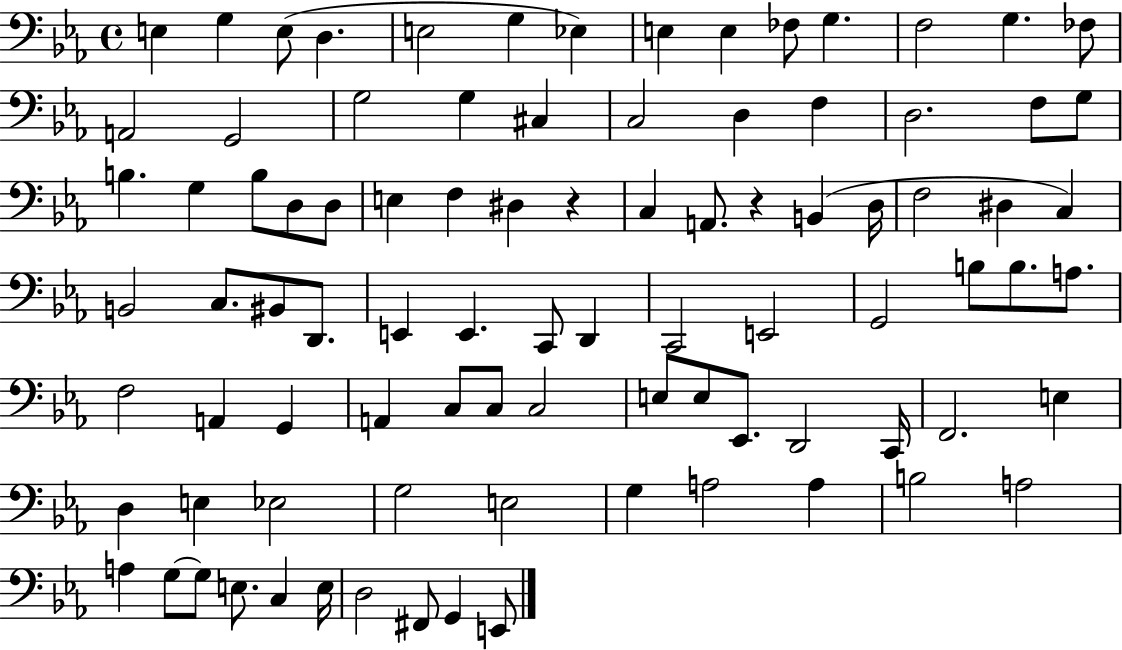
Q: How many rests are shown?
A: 2